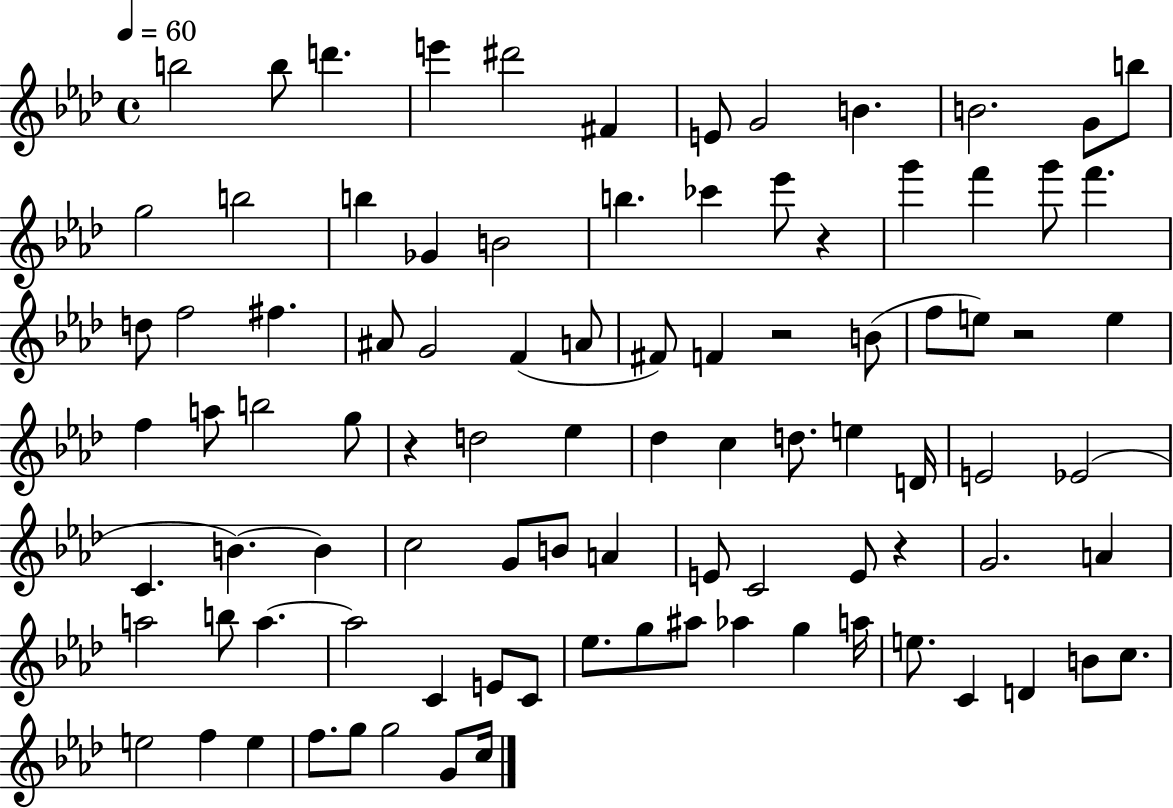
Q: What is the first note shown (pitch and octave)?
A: B5